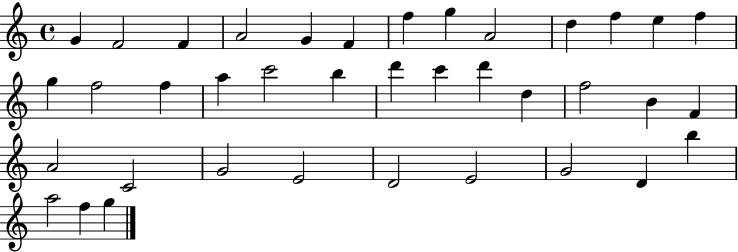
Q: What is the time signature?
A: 4/4